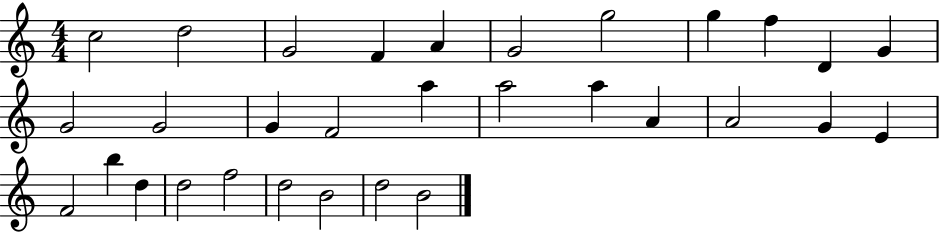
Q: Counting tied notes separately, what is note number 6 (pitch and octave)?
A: G4